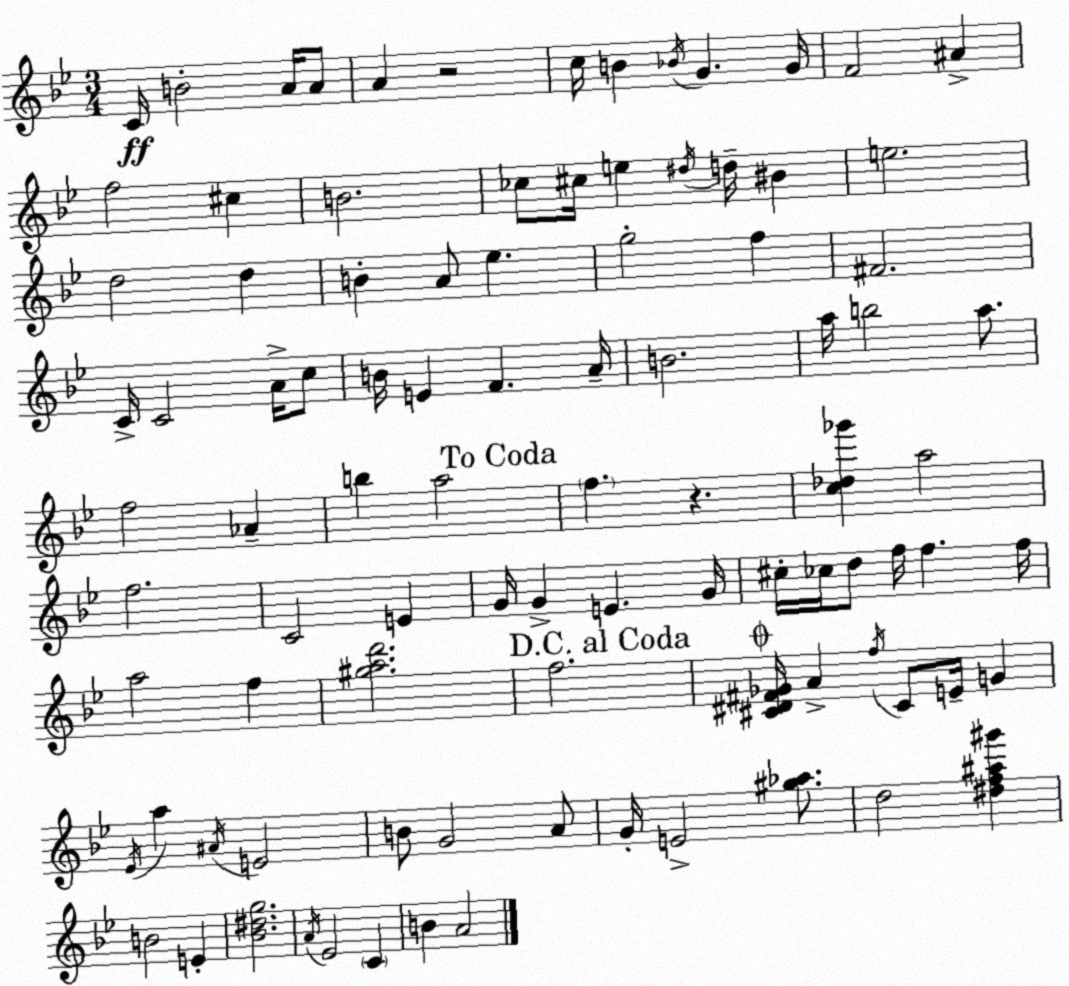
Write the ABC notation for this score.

X:1
T:
M:3/4
L:1/8
K:Gm
!ff!C/2 .=B4 A/2 A | A2 z4 | c/2 =B2 {/_B/2} G3 G/2 | F4 !accent!^A2 |
f4 ^c2 | =B6 | _c ^c/2 =e2 {/^d/2} !tenuto!=d/2 ^B2 | =e6 |
d4 d2 | .=B2 A e3 | .g4 f2 | ^F6 |
!accent!C/2 C4 !accent!A/2 c | =B/2 =E2 F3 !tenuto!A/2 | =B6 | a/2 =b4 a3/2 |
f4 !tenuto!_A2 | =b2 a4 "^To Coda"| f3 z3 | [c_d_g']2 a4 |
f6 | C4 =E2 | G/2 !accent!G2 =E3 G/2 | .^c/2 _c/2 d f/2 f3 f/2 |
a4 f2 | [^gad']6 | f6 "^D.C. al Coda"| !coda![^C^D^F_G]/2 !accent!A2 {/=f/2} ^C !tenuto!=E/2 =G2 |
{/E/2} a2 {/^A/2} =E4 | =B G4 A | .G/2 !accent!=E4 [^g_a]3/2 | d4 [^df^a^g']2 |
=B4 .=E2 | [B^dg]6 | {/A/2} E4 C2 | =B2 A4 |]